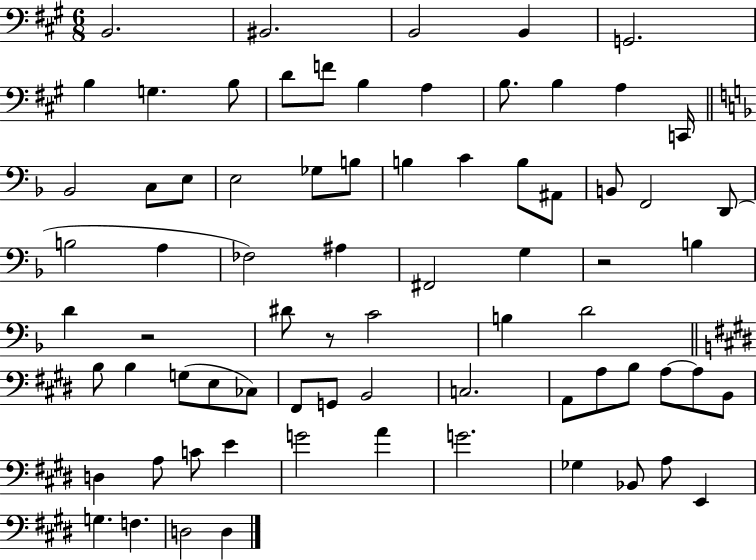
{
  \clef bass
  \numericTimeSignature
  \time 6/8
  \key a \major
  b,2. | bis,2. | b,2 b,4 | g,2. | \break b4 g4. b8 | d'8 f'8 b4 a4 | b8. b4 a4 c,16 | \bar "||" \break \key d \minor bes,2 c8 e8 | e2 ges8 b8 | b4 c'4 b8 ais,8 | b,8 f,2 d,8( | \break b2 a4 | fes2) ais4 | fis,2 g4 | r2 b4 | \break d'4 r2 | dis'8 r8 c'2 | b4 d'2 | \bar "||" \break \key e \major b8 b4 g8( e8 ces8) | fis,8 g,8 b,2 | c2. | a,8 a8 b8 a8~ a8 b,8 | \break d4 a8 c'8 e'4 | g'2 a'4 | g'2. | ges4 bes,8 a8 e,4 | \break g4. f4. | d2 d4 | \bar "|."
}